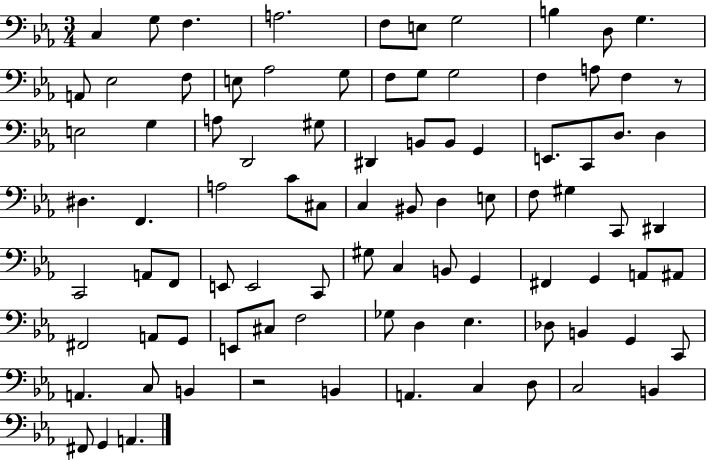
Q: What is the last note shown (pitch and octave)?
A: A2